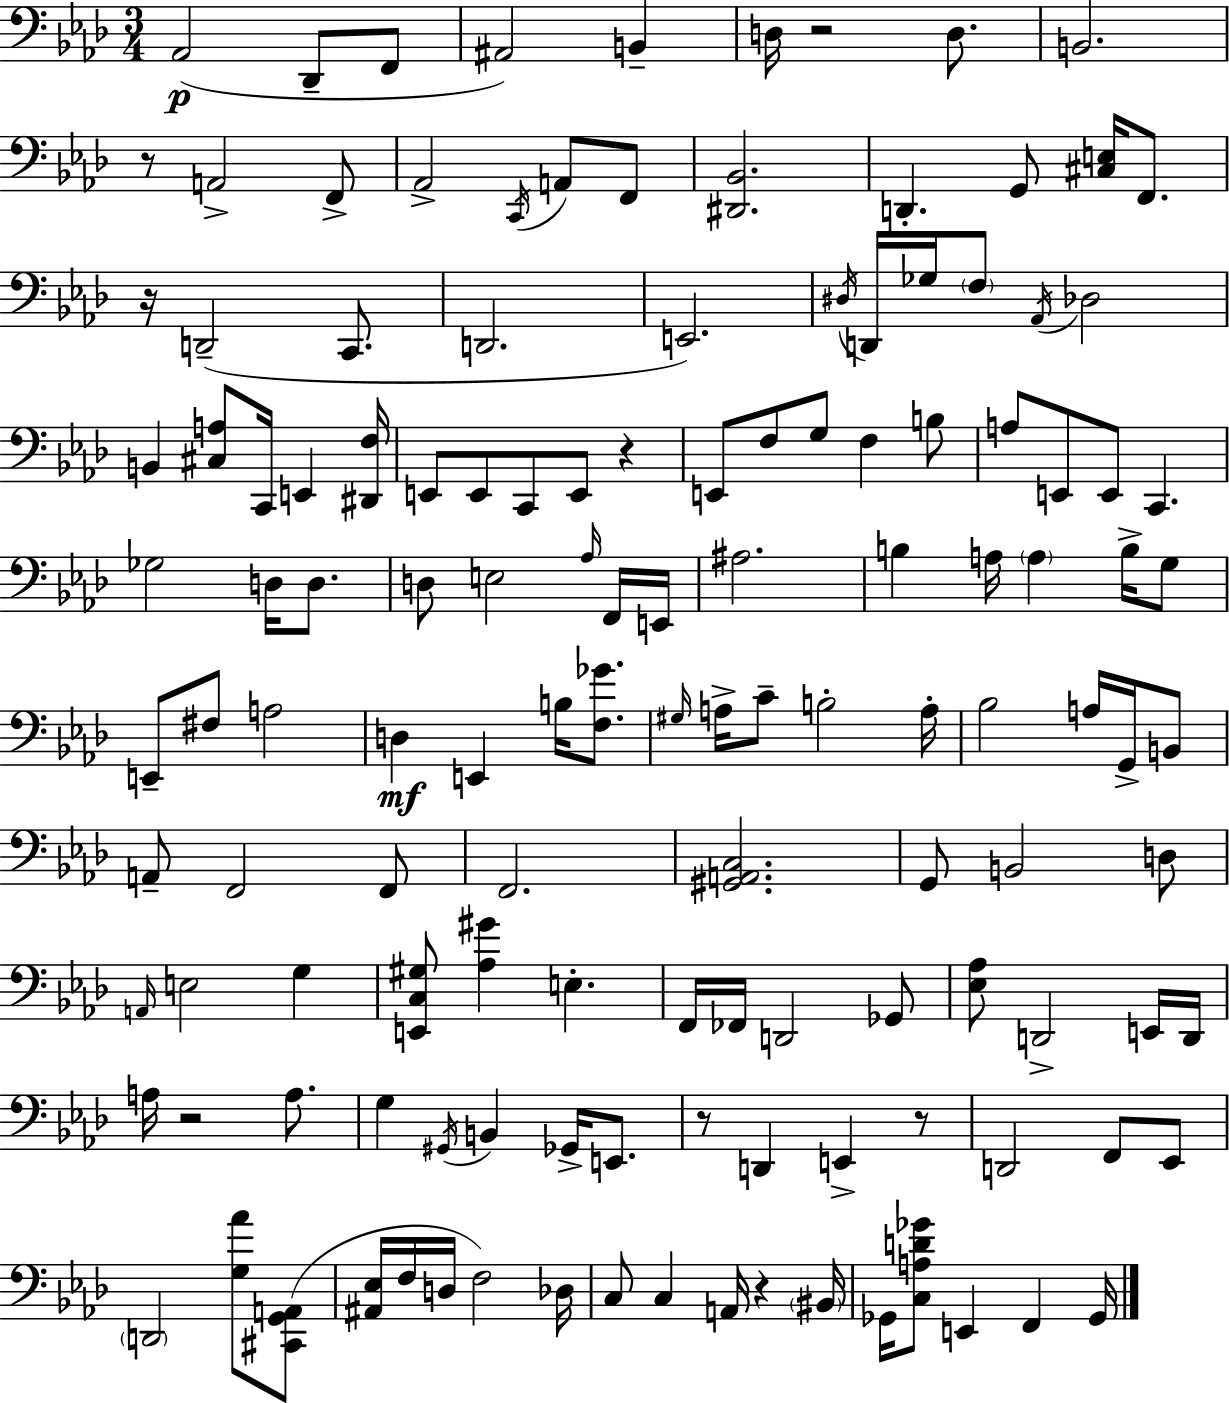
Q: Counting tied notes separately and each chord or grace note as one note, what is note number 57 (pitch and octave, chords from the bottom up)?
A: B3